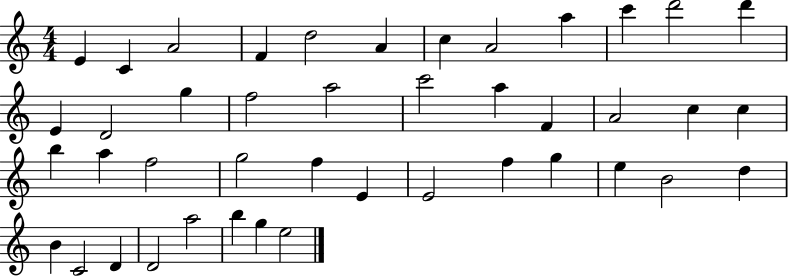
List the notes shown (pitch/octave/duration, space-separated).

E4/q C4/q A4/h F4/q D5/h A4/q C5/q A4/h A5/q C6/q D6/h D6/q E4/q D4/h G5/q F5/h A5/h C6/h A5/q F4/q A4/h C5/q C5/q B5/q A5/q F5/h G5/h F5/q E4/q E4/h F5/q G5/q E5/q B4/h D5/q B4/q C4/h D4/q D4/h A5/h B5/q G5/q E5/h